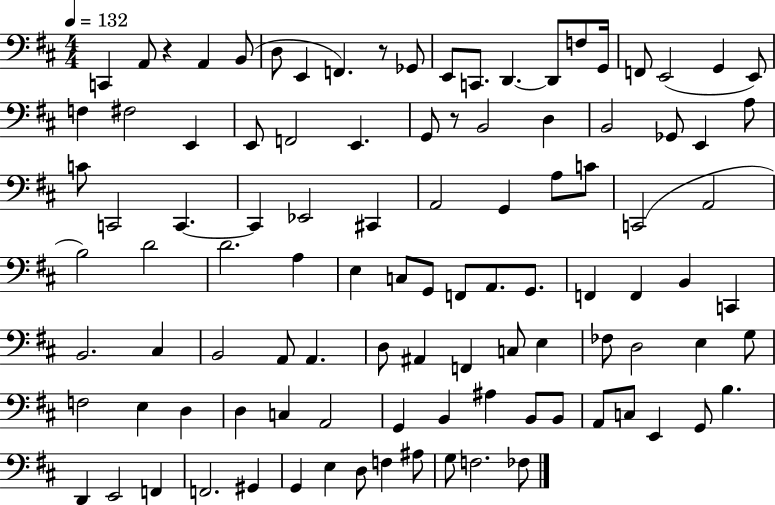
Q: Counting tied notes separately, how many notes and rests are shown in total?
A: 103